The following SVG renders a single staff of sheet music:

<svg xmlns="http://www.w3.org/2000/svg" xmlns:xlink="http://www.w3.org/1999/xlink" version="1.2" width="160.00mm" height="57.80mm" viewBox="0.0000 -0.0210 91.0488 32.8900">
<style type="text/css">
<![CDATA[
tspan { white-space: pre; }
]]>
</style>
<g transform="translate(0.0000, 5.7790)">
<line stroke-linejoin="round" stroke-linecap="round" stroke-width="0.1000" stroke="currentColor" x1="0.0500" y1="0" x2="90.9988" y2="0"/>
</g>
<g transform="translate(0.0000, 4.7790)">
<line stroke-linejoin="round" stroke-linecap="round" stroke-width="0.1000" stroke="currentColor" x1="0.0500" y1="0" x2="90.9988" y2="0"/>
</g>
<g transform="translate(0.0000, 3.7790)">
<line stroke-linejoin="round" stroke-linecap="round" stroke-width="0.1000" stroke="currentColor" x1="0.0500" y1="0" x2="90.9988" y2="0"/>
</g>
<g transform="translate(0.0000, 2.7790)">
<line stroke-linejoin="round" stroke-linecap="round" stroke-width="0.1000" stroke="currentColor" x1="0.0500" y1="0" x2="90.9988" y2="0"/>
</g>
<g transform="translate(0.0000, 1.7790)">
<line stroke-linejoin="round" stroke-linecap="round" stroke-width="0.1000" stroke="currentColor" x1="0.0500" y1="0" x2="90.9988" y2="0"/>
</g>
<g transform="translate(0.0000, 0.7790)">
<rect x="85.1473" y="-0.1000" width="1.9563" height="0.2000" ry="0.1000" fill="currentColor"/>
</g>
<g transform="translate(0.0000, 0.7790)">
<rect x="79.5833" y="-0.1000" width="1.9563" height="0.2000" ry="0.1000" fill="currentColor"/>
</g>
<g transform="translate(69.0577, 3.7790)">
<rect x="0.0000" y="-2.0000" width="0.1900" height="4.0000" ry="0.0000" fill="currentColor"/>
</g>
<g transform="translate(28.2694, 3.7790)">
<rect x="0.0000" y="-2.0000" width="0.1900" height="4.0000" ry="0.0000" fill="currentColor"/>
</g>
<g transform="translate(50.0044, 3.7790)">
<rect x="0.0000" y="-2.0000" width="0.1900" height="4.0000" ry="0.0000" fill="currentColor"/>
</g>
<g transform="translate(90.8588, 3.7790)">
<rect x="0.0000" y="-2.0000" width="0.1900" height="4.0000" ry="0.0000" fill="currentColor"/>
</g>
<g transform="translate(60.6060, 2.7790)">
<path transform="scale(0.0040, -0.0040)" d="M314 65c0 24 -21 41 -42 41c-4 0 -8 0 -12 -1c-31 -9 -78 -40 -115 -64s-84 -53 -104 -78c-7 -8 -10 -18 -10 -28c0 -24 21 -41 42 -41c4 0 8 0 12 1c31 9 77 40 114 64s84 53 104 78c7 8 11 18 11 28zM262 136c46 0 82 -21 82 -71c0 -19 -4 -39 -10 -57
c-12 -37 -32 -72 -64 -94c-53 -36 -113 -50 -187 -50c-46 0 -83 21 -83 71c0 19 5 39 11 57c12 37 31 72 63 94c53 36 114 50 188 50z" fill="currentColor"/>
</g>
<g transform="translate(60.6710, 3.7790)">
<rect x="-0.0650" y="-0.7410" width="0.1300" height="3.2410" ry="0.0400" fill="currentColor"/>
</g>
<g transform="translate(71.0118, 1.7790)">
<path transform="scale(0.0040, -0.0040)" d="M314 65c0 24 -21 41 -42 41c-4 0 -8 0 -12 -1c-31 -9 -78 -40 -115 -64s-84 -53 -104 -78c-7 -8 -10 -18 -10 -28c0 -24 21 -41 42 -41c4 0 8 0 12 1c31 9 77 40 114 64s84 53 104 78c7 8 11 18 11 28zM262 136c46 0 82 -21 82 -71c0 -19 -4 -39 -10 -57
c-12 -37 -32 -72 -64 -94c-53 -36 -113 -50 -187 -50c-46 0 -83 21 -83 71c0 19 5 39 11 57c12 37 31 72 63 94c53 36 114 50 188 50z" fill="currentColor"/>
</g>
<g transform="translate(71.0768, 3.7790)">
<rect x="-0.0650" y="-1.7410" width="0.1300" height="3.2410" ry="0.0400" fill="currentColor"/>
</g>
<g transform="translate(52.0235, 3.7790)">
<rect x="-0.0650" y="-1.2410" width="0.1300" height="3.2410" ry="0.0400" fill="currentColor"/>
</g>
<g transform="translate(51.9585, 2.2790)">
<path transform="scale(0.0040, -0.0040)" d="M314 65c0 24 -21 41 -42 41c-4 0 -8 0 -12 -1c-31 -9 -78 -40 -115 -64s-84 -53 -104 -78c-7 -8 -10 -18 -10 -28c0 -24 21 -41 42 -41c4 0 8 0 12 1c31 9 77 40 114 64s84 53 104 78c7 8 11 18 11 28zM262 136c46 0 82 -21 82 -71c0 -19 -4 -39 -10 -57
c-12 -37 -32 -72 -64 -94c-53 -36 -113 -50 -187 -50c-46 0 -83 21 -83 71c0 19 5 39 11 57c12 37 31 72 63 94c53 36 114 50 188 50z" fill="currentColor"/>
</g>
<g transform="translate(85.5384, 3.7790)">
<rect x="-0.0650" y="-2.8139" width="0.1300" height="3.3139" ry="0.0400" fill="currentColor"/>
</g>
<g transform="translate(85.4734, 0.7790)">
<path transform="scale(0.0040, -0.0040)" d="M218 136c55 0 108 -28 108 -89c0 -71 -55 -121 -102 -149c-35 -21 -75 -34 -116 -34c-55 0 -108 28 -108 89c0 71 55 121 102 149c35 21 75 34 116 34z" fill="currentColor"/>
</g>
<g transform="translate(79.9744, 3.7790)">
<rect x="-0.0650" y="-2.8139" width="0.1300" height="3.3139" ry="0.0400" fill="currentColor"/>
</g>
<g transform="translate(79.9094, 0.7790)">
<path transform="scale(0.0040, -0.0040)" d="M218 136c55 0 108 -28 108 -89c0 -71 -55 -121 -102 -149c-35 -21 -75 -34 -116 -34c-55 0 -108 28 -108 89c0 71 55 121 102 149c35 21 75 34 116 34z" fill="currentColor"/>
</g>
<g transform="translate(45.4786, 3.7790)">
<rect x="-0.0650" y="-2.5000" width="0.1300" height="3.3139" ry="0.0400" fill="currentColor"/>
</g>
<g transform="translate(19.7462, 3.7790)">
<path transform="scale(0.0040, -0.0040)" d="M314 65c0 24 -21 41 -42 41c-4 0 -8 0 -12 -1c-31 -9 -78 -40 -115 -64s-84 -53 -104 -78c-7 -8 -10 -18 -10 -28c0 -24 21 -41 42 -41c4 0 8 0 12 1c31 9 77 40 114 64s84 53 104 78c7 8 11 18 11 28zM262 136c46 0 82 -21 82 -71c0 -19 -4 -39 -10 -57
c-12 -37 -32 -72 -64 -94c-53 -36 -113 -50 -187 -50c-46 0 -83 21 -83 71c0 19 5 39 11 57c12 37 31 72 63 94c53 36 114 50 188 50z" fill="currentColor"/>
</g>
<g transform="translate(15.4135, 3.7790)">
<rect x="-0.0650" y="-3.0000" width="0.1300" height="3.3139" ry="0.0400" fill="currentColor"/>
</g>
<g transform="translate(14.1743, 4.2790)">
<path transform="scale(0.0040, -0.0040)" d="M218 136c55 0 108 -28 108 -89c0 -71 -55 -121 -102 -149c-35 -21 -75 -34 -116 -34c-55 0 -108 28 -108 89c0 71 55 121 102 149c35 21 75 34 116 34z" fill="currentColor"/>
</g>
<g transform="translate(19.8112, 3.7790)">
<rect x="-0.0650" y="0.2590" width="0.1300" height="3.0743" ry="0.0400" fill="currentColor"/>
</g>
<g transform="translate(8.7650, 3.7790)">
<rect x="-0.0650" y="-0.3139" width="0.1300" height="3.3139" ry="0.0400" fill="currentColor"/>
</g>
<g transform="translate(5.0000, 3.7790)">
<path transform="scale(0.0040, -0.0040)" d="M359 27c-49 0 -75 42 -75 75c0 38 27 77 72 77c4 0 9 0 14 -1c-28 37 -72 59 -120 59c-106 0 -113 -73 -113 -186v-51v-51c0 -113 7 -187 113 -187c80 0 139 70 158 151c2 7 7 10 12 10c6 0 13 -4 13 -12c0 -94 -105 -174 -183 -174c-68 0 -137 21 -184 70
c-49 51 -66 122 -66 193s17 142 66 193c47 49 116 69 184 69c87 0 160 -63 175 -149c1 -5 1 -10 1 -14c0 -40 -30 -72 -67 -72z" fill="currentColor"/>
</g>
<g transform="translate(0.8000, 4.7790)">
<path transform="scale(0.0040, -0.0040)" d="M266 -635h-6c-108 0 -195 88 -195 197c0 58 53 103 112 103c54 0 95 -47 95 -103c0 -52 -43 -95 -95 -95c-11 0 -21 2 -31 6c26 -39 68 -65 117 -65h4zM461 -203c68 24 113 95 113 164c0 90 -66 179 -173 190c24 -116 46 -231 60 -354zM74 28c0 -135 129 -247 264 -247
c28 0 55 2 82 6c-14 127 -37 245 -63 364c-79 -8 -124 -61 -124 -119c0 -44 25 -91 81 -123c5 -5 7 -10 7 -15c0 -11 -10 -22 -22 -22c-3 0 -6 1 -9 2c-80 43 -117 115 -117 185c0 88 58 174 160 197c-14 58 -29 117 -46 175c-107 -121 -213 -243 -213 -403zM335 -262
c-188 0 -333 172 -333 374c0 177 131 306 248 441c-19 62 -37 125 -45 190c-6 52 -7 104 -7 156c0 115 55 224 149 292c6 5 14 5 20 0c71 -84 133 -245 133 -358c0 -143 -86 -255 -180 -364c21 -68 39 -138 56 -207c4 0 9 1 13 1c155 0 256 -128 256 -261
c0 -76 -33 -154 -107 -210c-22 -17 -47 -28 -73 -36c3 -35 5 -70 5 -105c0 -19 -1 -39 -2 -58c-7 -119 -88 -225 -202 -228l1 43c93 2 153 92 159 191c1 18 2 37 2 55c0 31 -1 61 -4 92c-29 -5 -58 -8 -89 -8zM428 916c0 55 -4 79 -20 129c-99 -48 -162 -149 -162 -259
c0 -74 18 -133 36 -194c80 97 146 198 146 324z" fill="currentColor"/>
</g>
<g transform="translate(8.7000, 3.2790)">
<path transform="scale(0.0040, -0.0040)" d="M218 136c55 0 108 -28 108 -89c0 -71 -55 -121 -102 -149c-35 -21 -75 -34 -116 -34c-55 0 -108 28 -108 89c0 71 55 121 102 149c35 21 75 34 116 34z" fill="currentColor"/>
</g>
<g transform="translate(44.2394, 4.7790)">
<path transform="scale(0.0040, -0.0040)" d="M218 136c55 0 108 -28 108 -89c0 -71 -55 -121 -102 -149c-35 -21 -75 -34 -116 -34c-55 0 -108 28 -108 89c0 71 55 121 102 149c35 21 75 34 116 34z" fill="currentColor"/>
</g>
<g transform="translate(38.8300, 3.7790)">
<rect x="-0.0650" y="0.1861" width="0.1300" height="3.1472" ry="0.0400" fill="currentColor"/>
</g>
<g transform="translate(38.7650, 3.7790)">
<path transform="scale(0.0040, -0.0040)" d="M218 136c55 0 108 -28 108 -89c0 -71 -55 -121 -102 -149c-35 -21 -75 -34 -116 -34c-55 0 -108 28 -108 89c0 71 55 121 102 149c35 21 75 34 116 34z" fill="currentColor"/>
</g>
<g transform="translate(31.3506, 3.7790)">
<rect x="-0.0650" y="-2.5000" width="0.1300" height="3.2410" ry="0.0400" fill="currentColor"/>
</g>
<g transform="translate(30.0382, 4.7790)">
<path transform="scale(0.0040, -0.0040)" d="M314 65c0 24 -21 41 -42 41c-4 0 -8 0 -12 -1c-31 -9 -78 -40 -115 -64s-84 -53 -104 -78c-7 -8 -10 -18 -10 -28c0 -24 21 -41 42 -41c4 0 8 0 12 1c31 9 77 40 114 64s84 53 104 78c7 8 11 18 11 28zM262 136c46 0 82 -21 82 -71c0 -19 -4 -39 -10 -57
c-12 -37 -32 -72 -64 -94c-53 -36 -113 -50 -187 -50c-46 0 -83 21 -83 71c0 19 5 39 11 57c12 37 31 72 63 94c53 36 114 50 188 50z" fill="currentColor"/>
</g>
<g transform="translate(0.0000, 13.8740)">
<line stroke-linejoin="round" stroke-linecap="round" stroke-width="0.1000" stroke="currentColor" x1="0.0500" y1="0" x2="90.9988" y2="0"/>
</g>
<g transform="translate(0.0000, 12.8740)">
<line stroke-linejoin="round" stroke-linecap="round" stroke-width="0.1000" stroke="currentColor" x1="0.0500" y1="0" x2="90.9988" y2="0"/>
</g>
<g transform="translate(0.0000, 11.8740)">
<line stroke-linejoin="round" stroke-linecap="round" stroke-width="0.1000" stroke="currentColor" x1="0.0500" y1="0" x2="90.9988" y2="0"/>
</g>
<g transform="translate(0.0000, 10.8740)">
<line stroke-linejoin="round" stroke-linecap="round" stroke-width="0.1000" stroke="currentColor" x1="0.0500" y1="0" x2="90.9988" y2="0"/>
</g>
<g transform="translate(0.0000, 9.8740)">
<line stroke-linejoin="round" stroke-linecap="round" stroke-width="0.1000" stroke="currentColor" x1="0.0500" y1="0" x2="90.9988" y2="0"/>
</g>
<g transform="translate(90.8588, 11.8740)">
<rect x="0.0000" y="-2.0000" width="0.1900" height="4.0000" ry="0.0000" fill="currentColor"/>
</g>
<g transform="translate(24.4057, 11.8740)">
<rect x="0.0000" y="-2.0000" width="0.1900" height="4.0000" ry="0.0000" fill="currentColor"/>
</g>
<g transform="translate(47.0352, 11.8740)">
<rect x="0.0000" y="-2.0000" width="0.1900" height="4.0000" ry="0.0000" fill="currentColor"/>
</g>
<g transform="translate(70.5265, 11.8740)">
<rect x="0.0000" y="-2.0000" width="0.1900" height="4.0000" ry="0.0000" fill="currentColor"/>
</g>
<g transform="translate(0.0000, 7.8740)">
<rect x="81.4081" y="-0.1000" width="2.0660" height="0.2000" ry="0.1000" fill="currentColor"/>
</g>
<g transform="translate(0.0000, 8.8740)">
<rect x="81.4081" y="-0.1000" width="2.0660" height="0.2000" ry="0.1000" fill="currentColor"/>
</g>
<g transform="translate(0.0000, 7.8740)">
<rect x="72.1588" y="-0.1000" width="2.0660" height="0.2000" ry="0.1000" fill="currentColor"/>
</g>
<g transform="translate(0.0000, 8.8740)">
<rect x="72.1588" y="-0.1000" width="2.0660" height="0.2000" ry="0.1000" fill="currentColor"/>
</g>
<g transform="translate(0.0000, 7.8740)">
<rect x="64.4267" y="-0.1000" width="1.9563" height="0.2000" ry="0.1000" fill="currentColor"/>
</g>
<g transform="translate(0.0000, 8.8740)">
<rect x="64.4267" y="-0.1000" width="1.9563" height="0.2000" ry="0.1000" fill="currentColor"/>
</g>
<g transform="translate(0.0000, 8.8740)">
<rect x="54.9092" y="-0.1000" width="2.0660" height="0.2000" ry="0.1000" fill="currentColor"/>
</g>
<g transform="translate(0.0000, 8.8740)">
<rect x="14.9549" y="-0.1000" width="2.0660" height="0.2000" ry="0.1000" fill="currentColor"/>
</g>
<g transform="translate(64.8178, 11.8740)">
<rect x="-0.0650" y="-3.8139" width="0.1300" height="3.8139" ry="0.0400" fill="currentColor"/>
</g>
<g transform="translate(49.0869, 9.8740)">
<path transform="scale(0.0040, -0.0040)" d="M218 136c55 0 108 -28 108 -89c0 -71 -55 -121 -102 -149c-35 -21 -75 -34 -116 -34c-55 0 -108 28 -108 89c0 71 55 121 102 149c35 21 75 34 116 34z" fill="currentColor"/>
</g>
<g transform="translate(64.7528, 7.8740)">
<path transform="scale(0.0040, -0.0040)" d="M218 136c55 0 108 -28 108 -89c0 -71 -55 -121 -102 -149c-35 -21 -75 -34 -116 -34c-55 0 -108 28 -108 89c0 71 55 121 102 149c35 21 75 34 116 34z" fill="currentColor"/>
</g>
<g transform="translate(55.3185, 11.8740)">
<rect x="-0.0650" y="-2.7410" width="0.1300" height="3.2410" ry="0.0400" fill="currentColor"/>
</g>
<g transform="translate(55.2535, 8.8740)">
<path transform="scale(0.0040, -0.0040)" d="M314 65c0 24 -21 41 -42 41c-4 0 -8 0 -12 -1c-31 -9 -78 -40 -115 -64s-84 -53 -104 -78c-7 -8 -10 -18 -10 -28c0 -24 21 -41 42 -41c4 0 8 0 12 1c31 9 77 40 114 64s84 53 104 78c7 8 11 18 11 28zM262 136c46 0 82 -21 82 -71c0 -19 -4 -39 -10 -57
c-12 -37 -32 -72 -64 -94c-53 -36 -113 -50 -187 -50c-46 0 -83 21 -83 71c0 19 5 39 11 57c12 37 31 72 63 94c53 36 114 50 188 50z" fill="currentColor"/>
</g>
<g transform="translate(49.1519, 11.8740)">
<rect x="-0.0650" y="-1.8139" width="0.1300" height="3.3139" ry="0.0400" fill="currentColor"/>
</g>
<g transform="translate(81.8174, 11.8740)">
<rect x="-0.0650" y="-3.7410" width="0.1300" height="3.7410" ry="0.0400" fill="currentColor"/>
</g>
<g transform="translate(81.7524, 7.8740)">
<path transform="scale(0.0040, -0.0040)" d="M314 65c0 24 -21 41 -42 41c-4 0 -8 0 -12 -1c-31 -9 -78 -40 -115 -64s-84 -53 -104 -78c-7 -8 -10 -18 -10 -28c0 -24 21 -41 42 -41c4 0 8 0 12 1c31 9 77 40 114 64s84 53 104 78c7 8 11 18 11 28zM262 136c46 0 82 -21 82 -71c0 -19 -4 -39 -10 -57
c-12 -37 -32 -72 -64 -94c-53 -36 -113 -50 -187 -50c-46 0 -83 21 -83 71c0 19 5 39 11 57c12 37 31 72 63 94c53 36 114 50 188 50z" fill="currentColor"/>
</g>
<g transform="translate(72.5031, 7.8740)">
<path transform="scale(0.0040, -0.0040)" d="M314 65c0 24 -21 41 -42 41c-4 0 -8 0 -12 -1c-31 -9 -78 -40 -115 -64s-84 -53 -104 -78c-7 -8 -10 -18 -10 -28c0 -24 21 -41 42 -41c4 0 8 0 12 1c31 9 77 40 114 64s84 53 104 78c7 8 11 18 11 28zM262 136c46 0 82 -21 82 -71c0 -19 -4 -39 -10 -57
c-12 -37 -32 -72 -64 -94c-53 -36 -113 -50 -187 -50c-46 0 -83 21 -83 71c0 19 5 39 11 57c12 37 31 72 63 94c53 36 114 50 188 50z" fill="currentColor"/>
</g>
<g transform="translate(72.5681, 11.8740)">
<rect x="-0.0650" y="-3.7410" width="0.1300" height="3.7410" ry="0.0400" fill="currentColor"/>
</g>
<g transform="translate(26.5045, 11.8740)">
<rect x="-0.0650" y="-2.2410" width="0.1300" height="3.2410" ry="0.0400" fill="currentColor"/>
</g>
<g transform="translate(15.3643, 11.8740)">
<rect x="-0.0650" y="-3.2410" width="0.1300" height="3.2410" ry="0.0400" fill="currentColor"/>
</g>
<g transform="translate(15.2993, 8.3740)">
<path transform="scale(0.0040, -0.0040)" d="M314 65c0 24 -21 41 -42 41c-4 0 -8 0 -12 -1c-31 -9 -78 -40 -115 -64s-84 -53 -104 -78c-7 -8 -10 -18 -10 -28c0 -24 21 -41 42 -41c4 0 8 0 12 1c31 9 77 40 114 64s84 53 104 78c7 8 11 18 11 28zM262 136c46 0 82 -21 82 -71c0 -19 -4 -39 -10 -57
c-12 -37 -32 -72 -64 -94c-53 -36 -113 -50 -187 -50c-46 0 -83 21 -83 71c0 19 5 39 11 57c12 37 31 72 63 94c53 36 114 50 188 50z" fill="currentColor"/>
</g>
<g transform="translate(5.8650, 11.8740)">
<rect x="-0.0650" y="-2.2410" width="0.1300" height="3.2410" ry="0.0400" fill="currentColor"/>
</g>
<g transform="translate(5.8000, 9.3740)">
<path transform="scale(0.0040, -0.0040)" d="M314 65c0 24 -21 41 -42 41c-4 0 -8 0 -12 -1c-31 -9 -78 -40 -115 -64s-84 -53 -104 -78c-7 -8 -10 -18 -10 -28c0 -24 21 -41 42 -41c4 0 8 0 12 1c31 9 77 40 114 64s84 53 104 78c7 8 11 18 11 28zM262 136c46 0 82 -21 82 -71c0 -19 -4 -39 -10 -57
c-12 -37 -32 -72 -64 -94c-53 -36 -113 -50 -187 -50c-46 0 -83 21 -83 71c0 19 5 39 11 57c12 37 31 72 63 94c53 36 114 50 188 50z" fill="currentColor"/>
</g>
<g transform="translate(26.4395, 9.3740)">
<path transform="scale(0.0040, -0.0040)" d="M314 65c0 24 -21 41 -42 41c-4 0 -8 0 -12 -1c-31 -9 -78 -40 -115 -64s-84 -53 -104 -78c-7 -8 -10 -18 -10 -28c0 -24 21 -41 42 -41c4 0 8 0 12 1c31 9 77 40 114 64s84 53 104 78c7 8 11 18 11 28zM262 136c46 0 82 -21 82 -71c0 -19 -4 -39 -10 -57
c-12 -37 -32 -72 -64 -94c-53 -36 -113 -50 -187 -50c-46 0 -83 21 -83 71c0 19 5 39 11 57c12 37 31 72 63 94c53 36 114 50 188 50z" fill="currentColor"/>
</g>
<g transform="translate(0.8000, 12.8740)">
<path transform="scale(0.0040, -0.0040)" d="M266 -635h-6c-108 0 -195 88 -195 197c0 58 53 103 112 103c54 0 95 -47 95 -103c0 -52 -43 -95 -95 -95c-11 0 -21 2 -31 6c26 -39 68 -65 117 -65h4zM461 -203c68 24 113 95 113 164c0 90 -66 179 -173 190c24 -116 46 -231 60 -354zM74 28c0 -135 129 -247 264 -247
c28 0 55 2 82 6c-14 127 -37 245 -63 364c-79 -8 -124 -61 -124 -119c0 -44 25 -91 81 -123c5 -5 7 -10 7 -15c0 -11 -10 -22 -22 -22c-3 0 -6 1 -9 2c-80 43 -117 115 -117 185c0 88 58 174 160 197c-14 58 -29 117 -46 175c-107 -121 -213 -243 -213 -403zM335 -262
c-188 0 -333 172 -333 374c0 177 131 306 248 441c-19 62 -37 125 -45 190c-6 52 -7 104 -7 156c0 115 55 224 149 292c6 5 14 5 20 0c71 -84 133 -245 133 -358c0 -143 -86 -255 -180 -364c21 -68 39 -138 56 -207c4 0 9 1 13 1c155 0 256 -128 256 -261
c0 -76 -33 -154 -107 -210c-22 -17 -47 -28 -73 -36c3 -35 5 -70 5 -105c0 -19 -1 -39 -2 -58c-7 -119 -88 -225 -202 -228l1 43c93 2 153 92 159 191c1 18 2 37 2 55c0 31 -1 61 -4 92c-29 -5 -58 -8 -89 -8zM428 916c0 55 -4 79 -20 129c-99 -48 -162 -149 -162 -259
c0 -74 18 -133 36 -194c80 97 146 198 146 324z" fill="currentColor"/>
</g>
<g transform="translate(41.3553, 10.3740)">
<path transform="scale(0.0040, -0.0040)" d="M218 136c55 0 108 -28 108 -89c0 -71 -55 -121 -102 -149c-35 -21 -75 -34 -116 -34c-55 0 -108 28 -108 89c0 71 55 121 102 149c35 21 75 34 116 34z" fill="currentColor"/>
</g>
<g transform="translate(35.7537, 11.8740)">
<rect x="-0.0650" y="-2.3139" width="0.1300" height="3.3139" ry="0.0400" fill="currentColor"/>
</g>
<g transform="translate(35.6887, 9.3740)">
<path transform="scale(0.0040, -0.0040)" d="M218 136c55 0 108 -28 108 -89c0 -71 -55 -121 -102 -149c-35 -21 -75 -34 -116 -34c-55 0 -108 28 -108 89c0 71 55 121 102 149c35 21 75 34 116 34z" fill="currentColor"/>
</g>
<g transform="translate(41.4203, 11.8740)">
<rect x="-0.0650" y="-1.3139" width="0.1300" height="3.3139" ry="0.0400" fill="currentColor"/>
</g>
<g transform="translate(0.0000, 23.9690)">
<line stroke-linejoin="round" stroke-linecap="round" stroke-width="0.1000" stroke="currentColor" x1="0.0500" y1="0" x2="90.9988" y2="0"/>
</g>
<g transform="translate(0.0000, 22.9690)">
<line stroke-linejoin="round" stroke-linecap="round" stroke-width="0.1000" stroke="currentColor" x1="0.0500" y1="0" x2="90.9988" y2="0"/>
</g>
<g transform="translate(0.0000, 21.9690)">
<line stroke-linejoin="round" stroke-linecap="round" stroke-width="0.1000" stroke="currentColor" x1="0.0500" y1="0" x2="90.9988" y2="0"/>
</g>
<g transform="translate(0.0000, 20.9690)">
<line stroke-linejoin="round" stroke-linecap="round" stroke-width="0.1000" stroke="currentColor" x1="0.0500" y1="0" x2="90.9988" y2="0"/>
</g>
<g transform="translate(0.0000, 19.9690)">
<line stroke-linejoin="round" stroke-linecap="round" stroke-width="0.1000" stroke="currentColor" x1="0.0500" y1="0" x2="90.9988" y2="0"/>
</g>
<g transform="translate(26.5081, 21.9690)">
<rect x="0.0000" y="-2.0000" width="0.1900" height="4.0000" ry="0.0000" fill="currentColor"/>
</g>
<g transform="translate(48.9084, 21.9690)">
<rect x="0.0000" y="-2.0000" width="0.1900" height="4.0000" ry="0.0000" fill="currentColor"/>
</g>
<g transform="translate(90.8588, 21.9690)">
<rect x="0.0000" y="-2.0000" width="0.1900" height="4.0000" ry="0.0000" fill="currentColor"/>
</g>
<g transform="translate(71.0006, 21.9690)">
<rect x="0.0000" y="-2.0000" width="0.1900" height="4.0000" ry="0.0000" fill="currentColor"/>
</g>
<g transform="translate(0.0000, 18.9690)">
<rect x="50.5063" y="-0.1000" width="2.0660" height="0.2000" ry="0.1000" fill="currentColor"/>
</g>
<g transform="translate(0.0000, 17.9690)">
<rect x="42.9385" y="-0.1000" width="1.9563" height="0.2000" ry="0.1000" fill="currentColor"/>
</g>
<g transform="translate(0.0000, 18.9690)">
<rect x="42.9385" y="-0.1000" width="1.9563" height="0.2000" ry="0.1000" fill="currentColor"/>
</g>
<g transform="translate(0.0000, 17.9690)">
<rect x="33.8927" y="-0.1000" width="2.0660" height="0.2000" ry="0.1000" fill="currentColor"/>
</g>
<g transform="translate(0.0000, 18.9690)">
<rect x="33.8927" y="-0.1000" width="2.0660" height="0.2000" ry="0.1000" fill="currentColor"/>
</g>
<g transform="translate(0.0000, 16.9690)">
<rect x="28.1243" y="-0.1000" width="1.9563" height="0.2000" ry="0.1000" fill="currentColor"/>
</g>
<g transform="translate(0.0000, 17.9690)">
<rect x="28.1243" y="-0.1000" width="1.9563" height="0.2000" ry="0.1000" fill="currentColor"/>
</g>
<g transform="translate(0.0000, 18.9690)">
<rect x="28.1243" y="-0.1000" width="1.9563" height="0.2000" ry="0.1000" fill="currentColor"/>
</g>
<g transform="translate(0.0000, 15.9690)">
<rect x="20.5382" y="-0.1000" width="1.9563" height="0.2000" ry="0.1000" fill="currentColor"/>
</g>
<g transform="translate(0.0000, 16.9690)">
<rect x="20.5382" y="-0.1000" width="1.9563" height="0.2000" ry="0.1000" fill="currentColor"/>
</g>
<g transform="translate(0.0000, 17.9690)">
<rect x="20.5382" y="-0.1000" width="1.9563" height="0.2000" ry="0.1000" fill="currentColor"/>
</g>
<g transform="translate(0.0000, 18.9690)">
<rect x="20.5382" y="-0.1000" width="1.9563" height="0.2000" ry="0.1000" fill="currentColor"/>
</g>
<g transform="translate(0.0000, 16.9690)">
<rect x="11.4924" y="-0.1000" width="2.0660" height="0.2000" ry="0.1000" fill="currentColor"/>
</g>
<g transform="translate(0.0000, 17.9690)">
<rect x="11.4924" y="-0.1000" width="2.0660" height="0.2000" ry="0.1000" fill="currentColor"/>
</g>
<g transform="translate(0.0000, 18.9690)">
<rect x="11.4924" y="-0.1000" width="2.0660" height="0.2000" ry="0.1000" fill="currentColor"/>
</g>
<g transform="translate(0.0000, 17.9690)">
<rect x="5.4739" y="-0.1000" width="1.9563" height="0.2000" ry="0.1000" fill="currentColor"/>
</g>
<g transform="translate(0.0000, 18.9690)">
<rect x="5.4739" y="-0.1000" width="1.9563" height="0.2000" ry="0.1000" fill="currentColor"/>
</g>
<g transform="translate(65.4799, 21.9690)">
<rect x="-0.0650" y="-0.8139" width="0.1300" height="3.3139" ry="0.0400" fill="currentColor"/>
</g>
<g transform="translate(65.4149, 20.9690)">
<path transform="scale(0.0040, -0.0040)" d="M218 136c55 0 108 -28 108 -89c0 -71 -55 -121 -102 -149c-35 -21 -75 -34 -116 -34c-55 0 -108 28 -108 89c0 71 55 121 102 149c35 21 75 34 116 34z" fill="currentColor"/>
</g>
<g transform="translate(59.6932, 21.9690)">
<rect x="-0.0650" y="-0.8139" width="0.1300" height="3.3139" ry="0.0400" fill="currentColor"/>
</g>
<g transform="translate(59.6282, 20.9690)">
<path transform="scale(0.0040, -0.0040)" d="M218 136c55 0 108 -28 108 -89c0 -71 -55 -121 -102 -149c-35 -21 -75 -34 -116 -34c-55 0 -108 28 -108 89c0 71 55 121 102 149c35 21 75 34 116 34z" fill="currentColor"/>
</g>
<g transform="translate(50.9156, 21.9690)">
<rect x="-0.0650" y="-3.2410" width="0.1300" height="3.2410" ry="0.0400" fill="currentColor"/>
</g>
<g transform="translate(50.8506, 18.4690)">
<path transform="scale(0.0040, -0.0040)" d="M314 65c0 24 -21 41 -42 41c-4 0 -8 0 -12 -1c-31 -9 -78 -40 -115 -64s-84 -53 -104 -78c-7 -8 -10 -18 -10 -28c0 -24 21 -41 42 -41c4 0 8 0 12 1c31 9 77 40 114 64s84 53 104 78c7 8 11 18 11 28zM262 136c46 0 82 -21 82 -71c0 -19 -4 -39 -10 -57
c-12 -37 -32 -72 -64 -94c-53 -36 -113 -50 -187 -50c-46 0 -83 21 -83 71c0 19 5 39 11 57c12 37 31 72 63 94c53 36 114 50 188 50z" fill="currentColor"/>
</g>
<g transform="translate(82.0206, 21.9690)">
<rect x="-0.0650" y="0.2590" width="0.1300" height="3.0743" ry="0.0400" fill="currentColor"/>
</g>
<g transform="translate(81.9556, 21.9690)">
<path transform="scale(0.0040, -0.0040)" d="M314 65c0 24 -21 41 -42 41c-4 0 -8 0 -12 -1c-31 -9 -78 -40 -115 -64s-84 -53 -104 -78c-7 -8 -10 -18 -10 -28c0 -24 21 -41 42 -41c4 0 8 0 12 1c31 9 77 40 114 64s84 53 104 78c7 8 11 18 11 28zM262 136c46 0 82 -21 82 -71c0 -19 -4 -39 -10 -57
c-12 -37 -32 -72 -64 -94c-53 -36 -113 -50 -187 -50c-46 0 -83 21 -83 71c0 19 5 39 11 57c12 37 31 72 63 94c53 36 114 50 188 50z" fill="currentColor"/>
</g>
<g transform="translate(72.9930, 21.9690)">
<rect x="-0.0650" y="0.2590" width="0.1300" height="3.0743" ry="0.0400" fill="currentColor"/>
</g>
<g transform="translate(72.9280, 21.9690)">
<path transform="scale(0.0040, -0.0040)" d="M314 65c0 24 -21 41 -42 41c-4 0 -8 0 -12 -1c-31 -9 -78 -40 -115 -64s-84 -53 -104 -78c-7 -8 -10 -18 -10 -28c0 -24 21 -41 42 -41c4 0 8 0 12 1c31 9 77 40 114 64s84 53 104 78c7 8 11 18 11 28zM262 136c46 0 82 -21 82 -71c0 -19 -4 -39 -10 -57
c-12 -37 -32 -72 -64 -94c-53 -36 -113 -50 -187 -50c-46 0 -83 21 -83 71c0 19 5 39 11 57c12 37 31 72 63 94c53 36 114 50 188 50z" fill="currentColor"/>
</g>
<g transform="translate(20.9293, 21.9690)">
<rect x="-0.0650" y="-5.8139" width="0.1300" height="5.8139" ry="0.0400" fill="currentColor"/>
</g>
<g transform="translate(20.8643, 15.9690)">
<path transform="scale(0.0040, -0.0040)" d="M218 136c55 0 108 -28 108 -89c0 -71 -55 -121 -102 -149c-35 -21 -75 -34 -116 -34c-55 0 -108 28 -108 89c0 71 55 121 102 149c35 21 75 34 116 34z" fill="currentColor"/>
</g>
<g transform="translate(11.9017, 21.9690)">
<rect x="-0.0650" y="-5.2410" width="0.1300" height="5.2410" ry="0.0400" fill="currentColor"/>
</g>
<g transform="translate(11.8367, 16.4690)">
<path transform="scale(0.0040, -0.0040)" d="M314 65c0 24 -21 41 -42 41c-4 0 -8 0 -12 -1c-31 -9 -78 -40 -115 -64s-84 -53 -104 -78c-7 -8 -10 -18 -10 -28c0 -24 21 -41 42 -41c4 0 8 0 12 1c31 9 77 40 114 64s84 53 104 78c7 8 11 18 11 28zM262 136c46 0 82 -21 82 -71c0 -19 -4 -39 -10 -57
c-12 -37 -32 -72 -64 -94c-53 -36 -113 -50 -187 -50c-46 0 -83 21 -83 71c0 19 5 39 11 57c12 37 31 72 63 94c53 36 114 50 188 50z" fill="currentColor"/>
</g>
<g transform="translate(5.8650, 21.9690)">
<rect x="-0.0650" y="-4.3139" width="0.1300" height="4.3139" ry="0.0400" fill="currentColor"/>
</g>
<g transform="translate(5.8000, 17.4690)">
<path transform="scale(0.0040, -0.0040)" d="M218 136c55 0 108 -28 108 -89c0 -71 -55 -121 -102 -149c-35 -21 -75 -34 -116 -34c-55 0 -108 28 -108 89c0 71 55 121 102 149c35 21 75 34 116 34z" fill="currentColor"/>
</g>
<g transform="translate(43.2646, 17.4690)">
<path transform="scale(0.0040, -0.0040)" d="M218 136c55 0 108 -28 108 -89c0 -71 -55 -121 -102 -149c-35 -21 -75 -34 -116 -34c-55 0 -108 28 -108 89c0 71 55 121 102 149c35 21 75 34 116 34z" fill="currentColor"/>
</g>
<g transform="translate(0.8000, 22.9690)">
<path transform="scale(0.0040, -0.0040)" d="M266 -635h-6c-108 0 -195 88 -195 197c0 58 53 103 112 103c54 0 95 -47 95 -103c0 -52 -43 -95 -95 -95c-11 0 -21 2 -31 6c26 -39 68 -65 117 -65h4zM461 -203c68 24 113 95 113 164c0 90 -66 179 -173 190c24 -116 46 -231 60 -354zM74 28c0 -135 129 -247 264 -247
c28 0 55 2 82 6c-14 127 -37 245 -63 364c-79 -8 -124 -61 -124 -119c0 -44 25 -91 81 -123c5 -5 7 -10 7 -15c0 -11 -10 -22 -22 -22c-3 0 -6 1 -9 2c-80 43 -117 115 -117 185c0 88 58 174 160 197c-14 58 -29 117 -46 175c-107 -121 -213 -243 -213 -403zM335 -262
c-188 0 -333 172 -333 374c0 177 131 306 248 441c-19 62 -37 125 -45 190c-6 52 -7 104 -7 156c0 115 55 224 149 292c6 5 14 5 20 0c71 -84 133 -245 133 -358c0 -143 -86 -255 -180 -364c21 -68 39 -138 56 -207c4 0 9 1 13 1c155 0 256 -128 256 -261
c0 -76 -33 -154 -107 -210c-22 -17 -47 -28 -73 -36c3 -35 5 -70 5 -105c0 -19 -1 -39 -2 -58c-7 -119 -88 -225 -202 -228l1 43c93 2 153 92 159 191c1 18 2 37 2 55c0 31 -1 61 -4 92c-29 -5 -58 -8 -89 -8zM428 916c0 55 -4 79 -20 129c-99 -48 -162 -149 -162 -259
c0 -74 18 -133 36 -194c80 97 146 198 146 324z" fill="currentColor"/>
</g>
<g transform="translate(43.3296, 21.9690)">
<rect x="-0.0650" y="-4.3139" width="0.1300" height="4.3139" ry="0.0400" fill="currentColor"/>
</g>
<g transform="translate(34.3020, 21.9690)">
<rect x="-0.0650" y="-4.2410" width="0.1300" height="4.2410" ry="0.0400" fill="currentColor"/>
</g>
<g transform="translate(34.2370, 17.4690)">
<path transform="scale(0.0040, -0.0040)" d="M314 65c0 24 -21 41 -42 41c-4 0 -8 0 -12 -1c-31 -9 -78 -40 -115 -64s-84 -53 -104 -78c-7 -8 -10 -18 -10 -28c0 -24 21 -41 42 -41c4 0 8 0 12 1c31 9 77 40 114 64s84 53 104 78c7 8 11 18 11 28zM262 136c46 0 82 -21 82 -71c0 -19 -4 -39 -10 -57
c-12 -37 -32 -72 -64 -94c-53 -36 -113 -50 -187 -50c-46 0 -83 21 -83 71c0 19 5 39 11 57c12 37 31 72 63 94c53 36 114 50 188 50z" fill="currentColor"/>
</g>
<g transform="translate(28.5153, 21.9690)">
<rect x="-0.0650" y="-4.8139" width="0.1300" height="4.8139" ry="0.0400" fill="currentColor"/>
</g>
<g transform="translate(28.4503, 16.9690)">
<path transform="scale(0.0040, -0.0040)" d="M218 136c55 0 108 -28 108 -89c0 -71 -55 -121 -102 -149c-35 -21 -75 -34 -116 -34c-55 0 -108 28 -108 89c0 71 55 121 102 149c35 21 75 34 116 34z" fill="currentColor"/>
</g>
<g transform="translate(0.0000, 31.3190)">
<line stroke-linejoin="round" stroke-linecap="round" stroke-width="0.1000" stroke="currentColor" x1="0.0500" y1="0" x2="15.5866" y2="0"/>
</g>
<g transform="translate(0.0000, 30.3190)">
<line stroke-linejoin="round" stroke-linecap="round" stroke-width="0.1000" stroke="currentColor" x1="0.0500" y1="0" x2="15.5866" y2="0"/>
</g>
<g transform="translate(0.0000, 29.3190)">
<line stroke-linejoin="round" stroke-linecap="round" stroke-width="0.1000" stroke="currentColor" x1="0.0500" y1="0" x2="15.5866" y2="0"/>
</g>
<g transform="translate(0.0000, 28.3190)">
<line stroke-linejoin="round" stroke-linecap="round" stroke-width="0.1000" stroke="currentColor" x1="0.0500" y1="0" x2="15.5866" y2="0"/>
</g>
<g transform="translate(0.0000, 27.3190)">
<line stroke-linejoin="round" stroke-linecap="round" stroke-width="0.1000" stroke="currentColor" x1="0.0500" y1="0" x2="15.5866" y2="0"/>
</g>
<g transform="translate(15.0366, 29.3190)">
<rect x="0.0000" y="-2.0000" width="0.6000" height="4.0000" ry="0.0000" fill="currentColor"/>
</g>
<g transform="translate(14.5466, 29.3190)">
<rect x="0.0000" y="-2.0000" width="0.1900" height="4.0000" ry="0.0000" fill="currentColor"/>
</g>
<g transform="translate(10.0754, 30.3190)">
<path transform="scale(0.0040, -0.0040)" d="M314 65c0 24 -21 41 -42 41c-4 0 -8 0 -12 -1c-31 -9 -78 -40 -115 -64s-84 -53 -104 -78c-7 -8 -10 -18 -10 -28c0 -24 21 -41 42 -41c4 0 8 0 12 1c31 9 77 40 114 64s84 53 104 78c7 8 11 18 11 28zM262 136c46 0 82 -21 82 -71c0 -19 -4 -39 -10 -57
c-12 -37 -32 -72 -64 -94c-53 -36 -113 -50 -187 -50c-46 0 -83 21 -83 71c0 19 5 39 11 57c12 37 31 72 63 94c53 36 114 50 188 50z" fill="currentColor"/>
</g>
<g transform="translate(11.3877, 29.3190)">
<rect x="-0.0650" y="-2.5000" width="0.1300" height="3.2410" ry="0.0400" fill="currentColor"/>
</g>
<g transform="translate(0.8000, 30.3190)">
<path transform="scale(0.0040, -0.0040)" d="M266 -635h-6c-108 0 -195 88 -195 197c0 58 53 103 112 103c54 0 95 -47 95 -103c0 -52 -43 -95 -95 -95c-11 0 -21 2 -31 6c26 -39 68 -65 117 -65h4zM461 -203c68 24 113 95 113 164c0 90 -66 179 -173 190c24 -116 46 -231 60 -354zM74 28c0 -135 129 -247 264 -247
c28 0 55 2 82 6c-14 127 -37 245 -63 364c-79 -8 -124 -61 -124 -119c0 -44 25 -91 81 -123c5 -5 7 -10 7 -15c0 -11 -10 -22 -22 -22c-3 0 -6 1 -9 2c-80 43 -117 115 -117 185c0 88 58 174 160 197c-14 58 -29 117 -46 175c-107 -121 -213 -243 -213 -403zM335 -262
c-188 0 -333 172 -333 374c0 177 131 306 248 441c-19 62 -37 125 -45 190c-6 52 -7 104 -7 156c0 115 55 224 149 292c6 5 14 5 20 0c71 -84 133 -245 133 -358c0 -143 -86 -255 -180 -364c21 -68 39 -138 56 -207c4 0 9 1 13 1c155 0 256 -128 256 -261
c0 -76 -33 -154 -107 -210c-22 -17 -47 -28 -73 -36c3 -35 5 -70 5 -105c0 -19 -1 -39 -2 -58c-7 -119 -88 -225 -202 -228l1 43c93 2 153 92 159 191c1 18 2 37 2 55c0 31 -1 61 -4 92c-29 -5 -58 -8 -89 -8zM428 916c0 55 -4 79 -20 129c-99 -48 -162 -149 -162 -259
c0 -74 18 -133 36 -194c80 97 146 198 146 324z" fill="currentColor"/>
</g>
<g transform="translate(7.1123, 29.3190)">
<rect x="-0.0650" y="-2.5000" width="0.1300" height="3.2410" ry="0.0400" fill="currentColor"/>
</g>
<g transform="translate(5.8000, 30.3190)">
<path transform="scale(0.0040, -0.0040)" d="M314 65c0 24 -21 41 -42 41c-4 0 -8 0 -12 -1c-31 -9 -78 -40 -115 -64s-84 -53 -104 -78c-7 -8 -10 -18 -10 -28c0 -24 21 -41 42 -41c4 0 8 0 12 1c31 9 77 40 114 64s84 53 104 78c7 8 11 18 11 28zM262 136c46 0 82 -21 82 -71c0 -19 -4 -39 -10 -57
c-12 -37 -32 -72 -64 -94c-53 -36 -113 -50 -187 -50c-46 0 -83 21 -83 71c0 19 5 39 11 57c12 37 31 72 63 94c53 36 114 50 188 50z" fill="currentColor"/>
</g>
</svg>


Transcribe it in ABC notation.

X:1
T:
M:C
L:1/8
K:C
c2 A2 B4 | G4 B2 G2 | e4 d4 | f4 a2 a2 |
g4 b4 | g4 g2 e2 | f2 a4 c'2 | c'4 c'4 |
d'2 f'4 g'2 | e'2 d'4 d'2 | b4 d2 d2 | B4 B4 |
G4 G4 |]